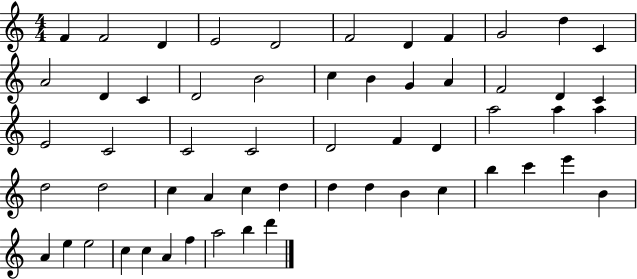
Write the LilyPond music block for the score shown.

{
  \clef treble
  \numericTimeSignature
  \time 4/4
  \key c \major
  f'4 f'2 d'4 | e'2 d'2 | f'2 d'4 f'4 | g'2 d''4 c'4 | \break a'2 d'4 c'4 | d'2 b'2 | c''4 b'4 g'4 a'4 | f'2 d'4 c'4 | \break e'2 c'2 | c'2 c'2 | d'2 f'4 d'4 | a''2 a''4 a''4 | \break d''2 d''2 | c''4 a'4 c''4 d''4 | d''4 d''4 b'4 c''4 | b''4 c'''4 e'''4 b'4 | \break a'4 e''4 e''2 | c''4 c''4 a'4 f''4 | a''2 b''4 d'''4 | \bar "|."
}